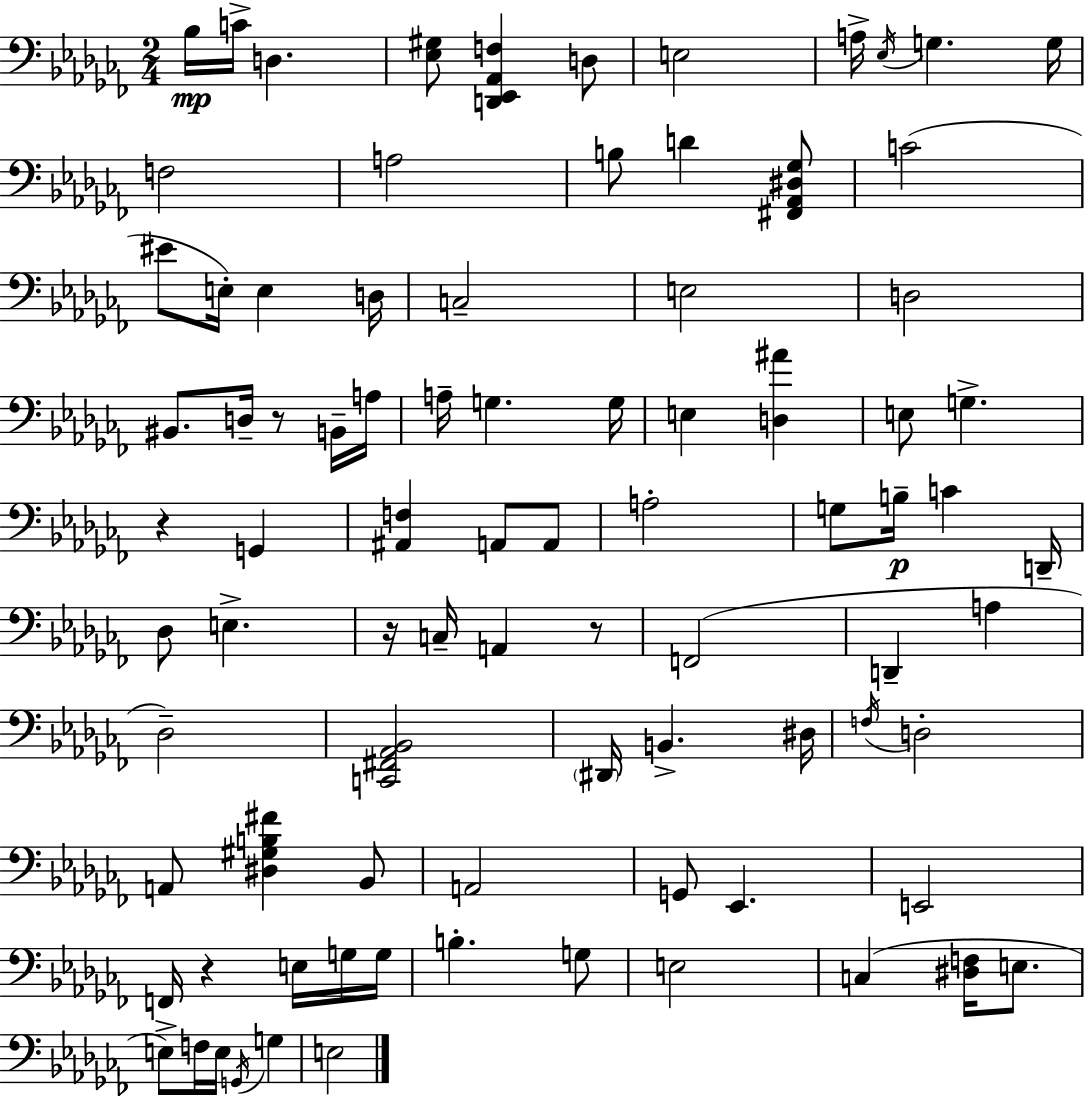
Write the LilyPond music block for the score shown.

{
  \clef bass
  \numericTimeSignature
  \time 2/4
  \key aes \minor
  bes16\mp c'16-> d4. | <ees gis>8 <d, ees, aes, f>4 d8 | e2 | a16-> \acciaccatura { ees16 } g4. g16 | \break f2 | a2 | b8 d'4 <fis, aes, dis ges>8 | c'2( | \break eis'8 e16-.) e4 d16 | c2-- | e2 | d2 | \break bis,8. d16-- r8 b,16-- a16 | a16-- g4. g16 | e4 <d ais'>4 | e8 g4.-> | \break r4 g,4 | <ais, f>4 a,8 a,8 | a2-. | g8 b16--\p c'4 d,16-- | \break des8 e4.-> | r16 c16-- a,4 r8 | f,2( | d,4-- a4 | \break des2--) | <c, fis, aes, bes,>2 | \parenthesize dis,16 b,4.-> dis16 | \acciaccatura { f16 } d2-. | \break a,8 <dis gis b fis'>4 bes,8 | a,2 | g,8 ees,4. | e,2 | \break f,16 r4 e16 g16 g16 | b4.-. g8 | e2 | c4( <dis f>16 e8. | \break e8->) f16 e16 \acciaccatura { g,16 } g4 | e2 | \bar "|."
}